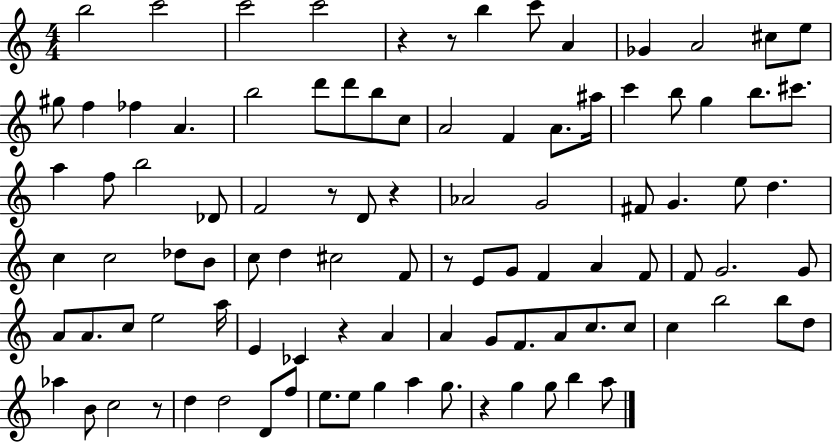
X:1
T:
M:4/4
L:1/8
K:C
b4 c'4 | c'4 c'4 | z2 z b2 c' A2 | _G2 A4 ^c e |
^g f2 _f2 A3 | b4 d' d' b c | A4 F2 A3/2 ^a/2 | c'2 b g2 b3/2 ^c'3/2 |
a2 f b4 _D | F4 z D z2 | _A4 G4 | ^F G3 e d3 |
c2 c4 _d B | c d2 ^c4 F | z E G F2 A2 F | F G6 G |
A A3/2 c e4 a/2 | E2 _C2 z2 A2 | A2 G F3/2 A c3/2 c | c2 b4 b d |
_a2 B c4 z | d2 d4 D f | e3/2 e g2 a2 g3/2 | z2 g2 g b2 a |]